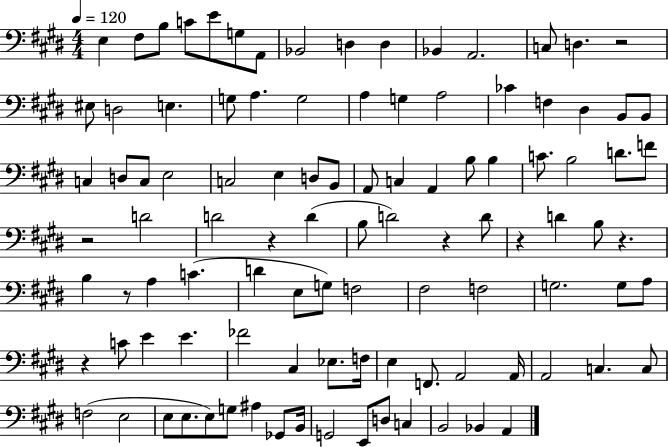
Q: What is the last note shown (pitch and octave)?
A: A2